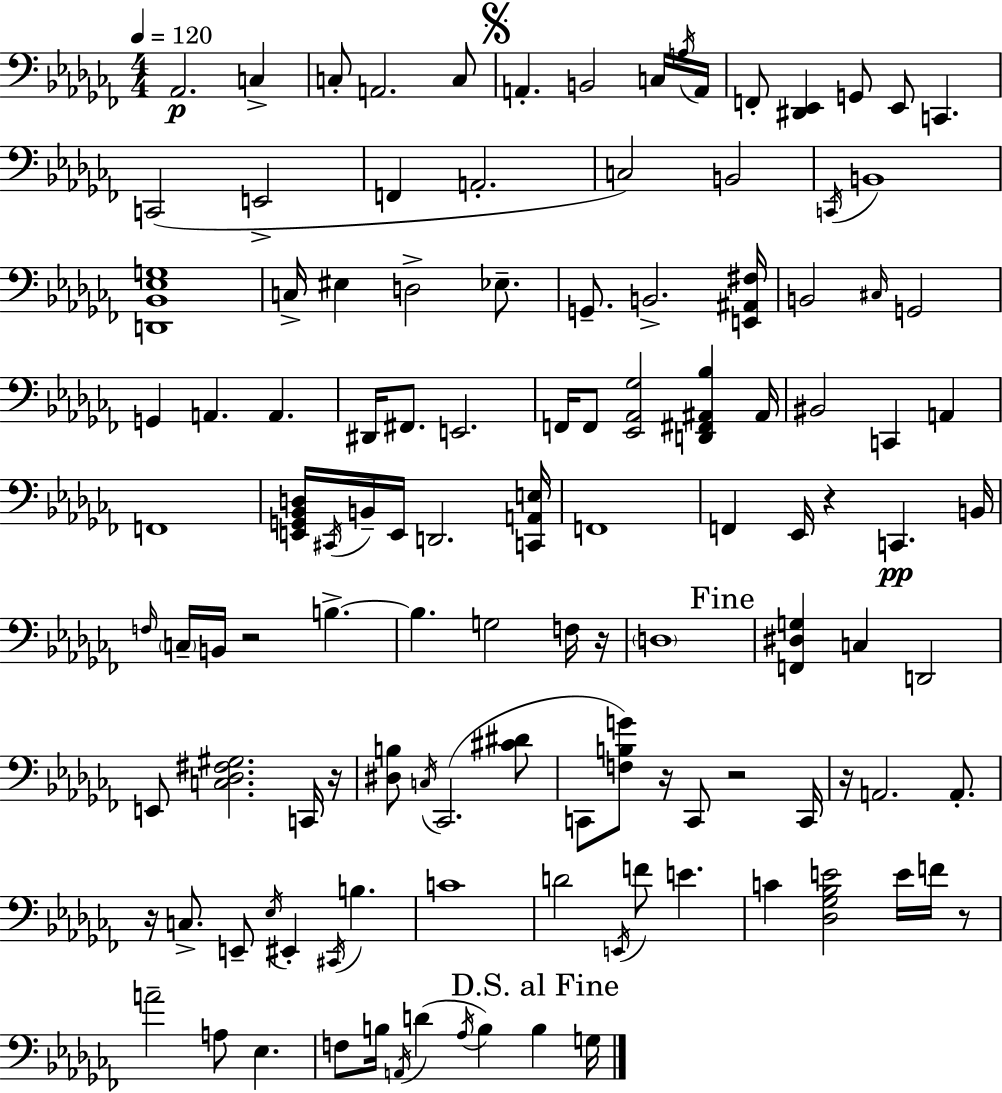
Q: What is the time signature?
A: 4/4